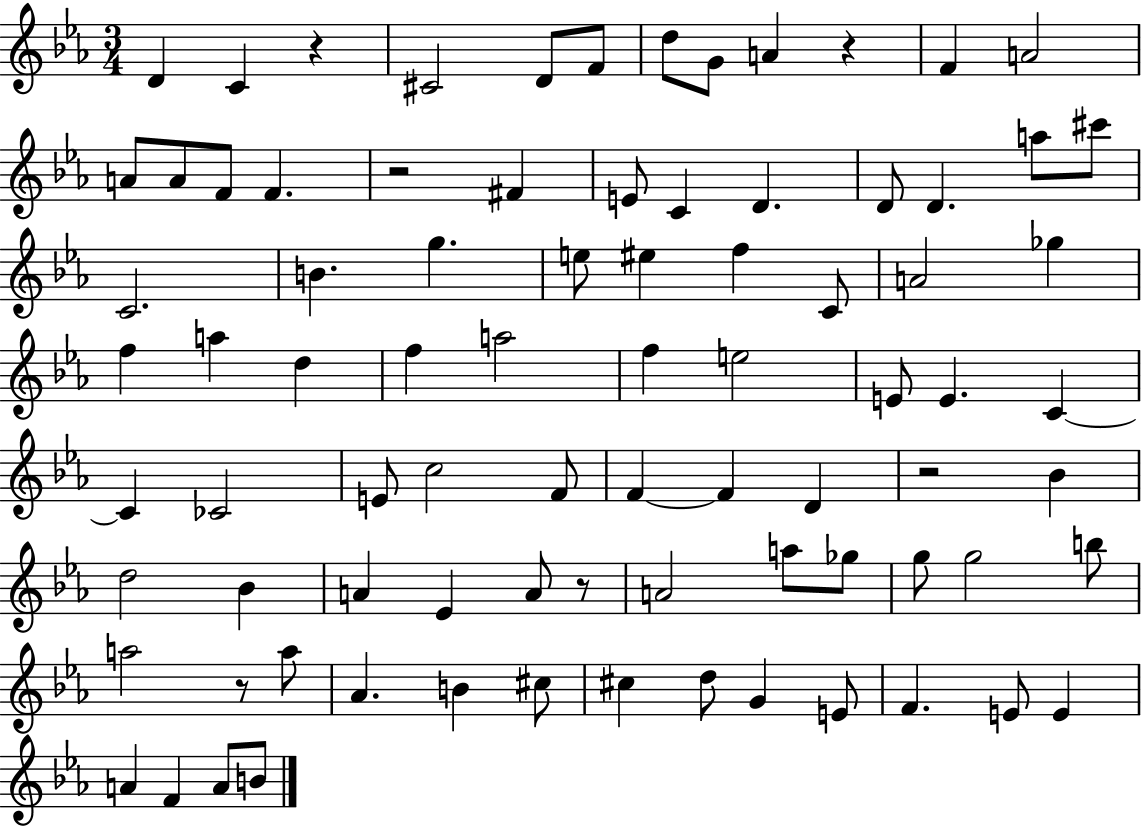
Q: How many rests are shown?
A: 6